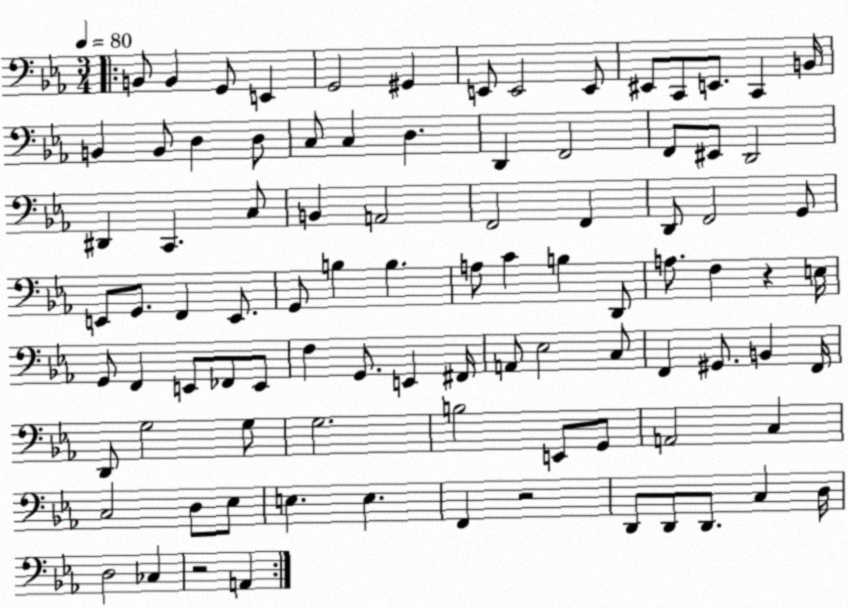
X:1
T:
M:3/4
L:1/8
Q:1/4=80
K:Eb clef=bass
|: =B,, =B,,2 G,, =E,,2 | G,,4 ^G,,2 | =E,, =E,,4 =E,, | ^E,, C,, =E,,3/2 C,,2 =B,,/2 |
=B,,2 =B,, D,2 D, | C, C,2 D,3 | D,,2 F,,4 | F,, ^E,, D,,4 |
^D,,2 C,,3 C, | =B,,2 =A,,4 | F,,4 F,,2 | D,, F,,4 G,, |
=E,, G,,3/2 F,,2 =E,,3/2 | G,, =B,2 =B,3 | =A, C2 =B,2 D,, | =A,3/2 F,2 z2 =E,/2 |
G,, F,,2 =E,, _F,, =E,, | F,2 G,,3/2 =E,,2 ^F,,/2 | =A,, E,4 C, | F,,2 ^G,,3/2 =B,,2 F,,/2 |
D,, G,4 G, | G,6 | =B,4 =E,, G,, | =A,,4 C,2 |
C,4 D, E, | =E,3 =E,3 | F,,2 z4 | D,, D,, D,,3/2 C,2 D,/2 |
D,4 _C,2 | z4 =A,,2 :|